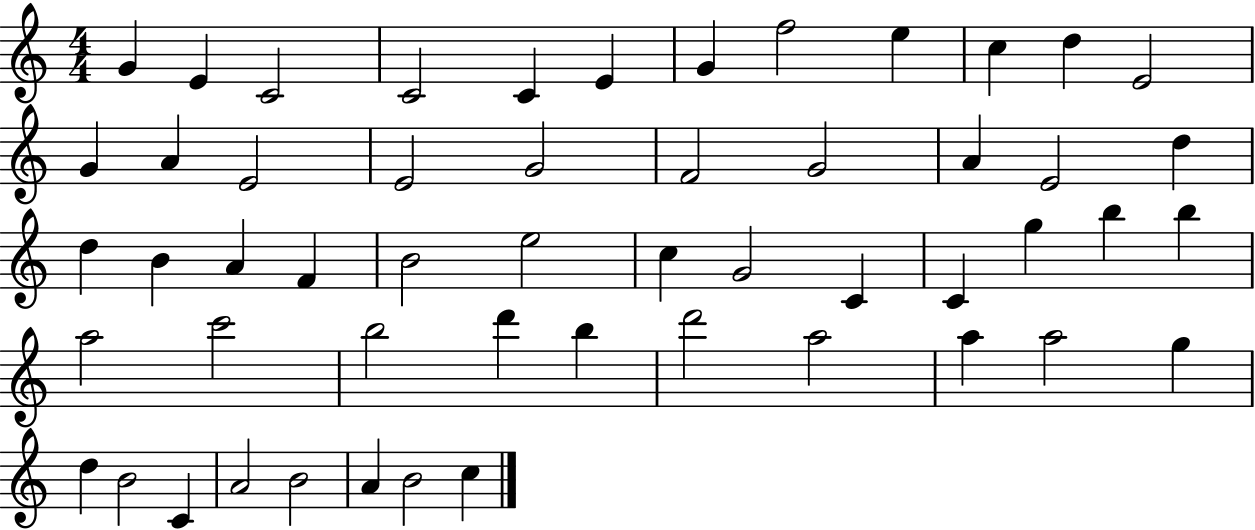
{
  \clef treble
  \numericTimeSignature
  \time 4/4
  \key c \major
  g'4 e'4 c'2 | c'2 c'4 e'4 | g'4 f''2 e''4 | c''4 d''4 e'2 | \break g'4 a'4 e'2 | e'2 g'2 | f'2 g'2 | a'4 e'2 d''4 | \break d''4 b'4 a'4 f'4 | b'2 e''2 | c''4 g'2 c'4 | c'4 g''4 b''4 b''4 | \break a''2 c'''2 | b''2 d'''4 b''4 | d'''2 a''2 | a''4 a''2 g''4 | \break d''4 b'2 c'4 | a'2 b'2 | a'4 b'2 c''4 | \bar "|."
}